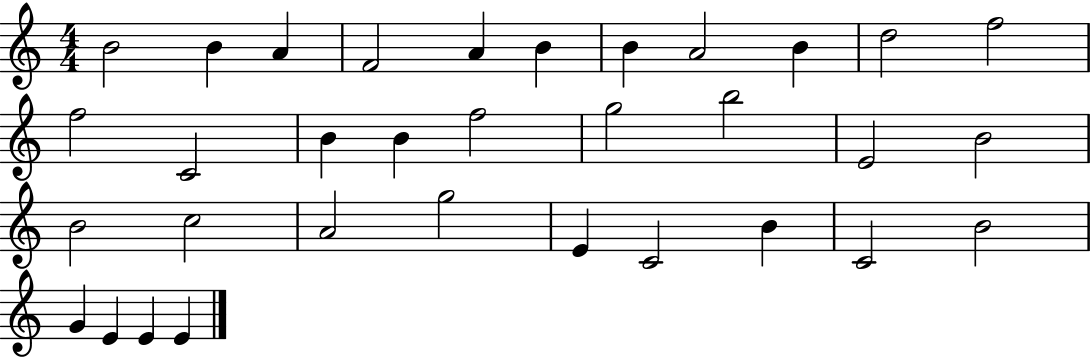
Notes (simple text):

B4/h B4/q A4/q F4/h A4/q B4/q B4/q A4/h B4/q D5/h F5/h F5/h C4/h B4/q B4/q F5/h G5/h B5/h E4/h B4/h B4/h C5/h A4/h G5/h E4/q C4/h B4/q C4/h B4/h G4/q E4/q E4/q E4/q